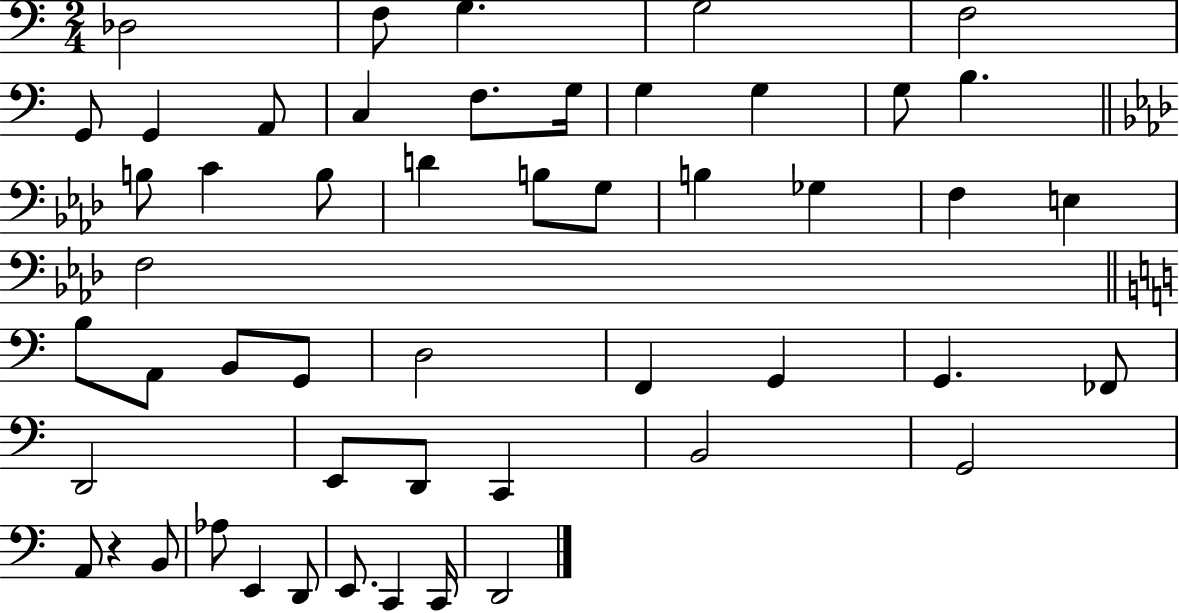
Db3/h F3/e G3/q. G3/h F3/h G2/e G2/q A2/e C3/q F3/e. G3/s G3/q G3/q G3/e B3/q. B3/e C4/q B3/e D4/q B3/e G3/e B3/q Gb3/q F3/q E3/q F3/h B3/e A2/e B2/e G2/e D3/h F2/q G2/q G2/q. Fb2/e D2/h E2/e D2/e C2/q B2/h G2/h A2/e R/q B2/e Ab3/e E2/q D2/e E2/e. C2/q C2/s D2/h